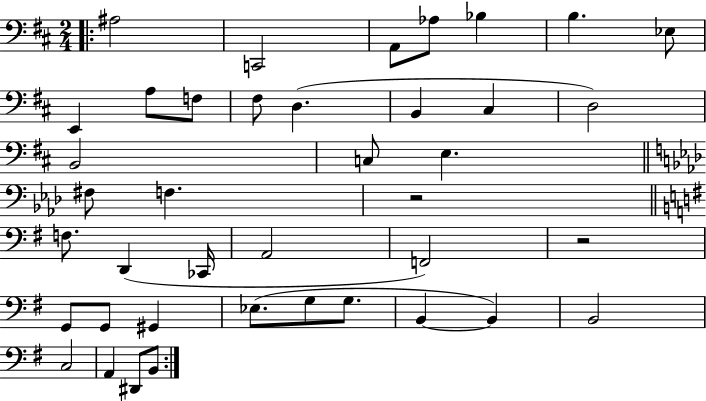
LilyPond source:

{
  \clef bass
  \numericTimeSignature
  \time 2/4
  \key d \major
  \repeat volta 2 { \bar ".|:" ais2 | c,2 | a,8 aes8 bes4 | b4. ees8 | \break e,4 a8 f8 | fis8 d4.( | b,4 cis4 | d2) | \break b,2 | c8 e4. | \bar "||" \break \key aes \major fis8 f4. | r2 | \bar "||" \break \key g \major f8. d,4( ces,16 | a,2 | f,2) | r2 | \break g,8 g,8 gis,4 | ees8.( g8 g8. | b,4~ b,4) | b,2 | \break c2 | a,4 dis,8 b,8 | }
}